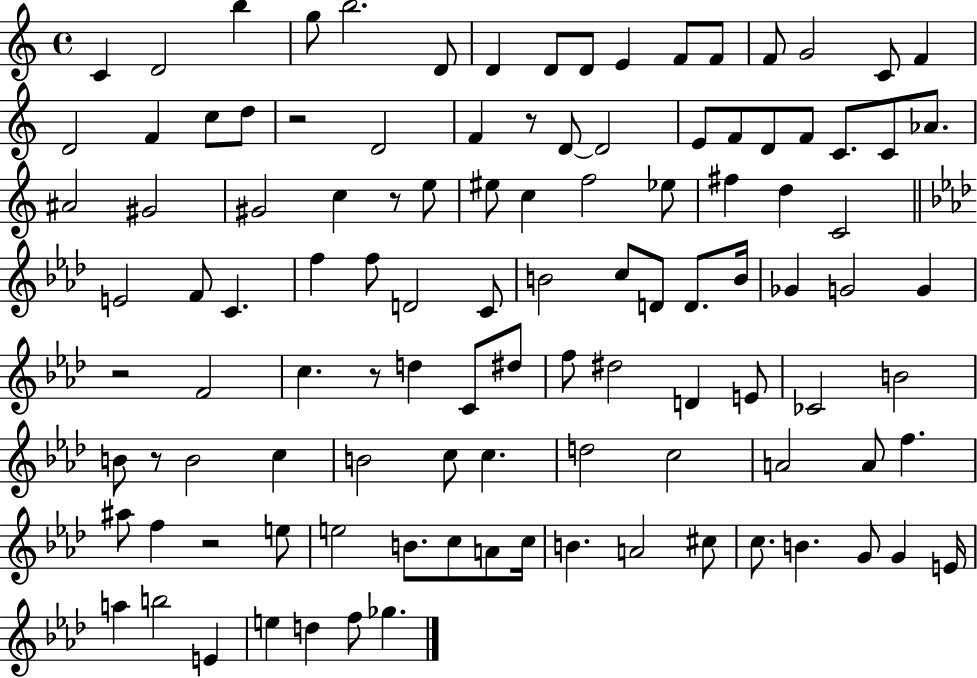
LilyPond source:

{
  \clef treble
  \time 4/4
  \defaultTimeSignature
  \key c \major
  c'4 d'2 b''4 | g''8 b''2. d'8 | d'4 d'8 d'8 e'4 f'8 f'8 | f'8 g'2 c'8 f'4 | \break d'2 f'4 c''8 d''8 | r2 d'2 | f'4 r8 d'8~ d'2 | e'8 f'8 d'8 f'8 c'8. c'8 aes'8. | \break ais'2 gis'2 | gis'2 c''4 r8 e''8 | eis''8 c''4 f''2 ees''8 | fis''4 d''4 c'2 | \break \bar "||" \break \key aes \major e'2 f'8 c'4. | f''4 f''8 d'2 c'8 | b'2 c''8 d'8 d'8. b'16 | ges'4 g'2 g'4 | \break r2 f'2 | c''4. r8 d''4 c'8 dis''8 | f''8 dis''2 d'4 e'8 | ces'2 b'2 | \break b'8 r8 b'2 c''4 | b'2 c''8 c''4. | d''2 c''2 | a'2 a'8 f''4. | \break ais''8 f''4 r2 e''8 | e''2 b'8. c''8 a'8 c''16 | b'4. a'2 cis''8 | c''8. b'4. g'8 g'4 e'16 | \break a''4 b''2 e'4 | e''4 d''4 f''8 ges''4. | \bar "|."
}